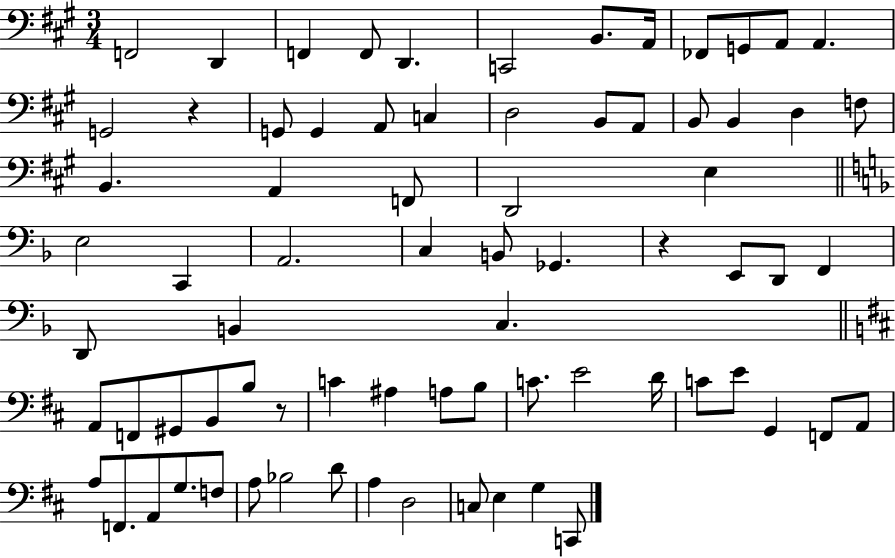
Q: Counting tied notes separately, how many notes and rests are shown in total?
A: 75